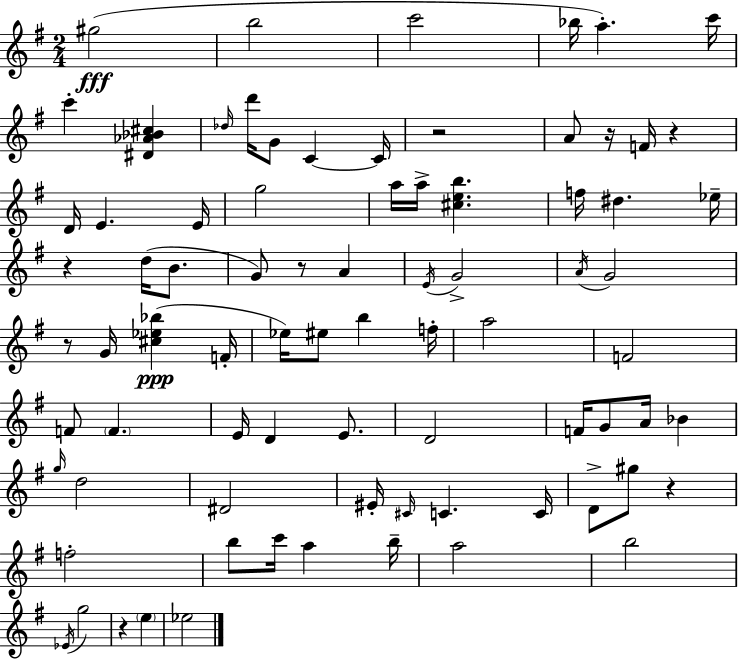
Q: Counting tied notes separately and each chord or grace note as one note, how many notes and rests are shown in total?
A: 80